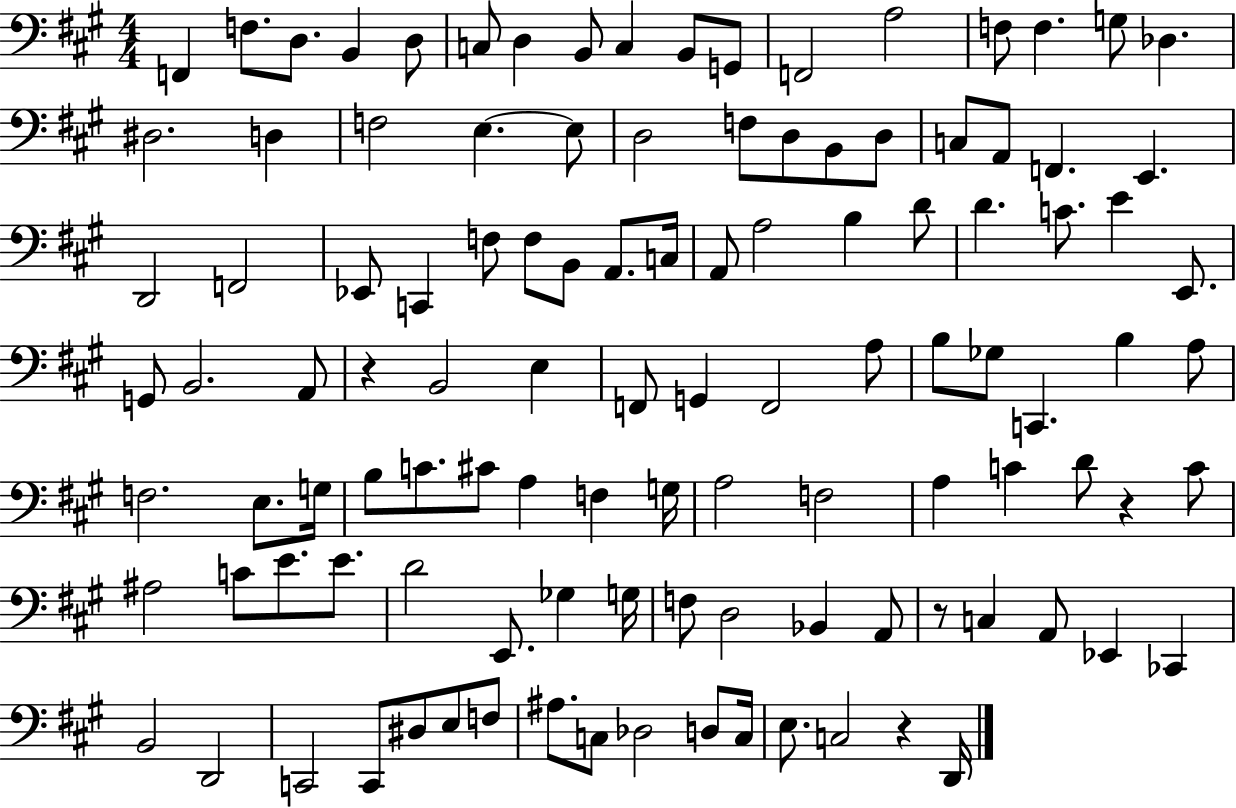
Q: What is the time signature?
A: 4/4